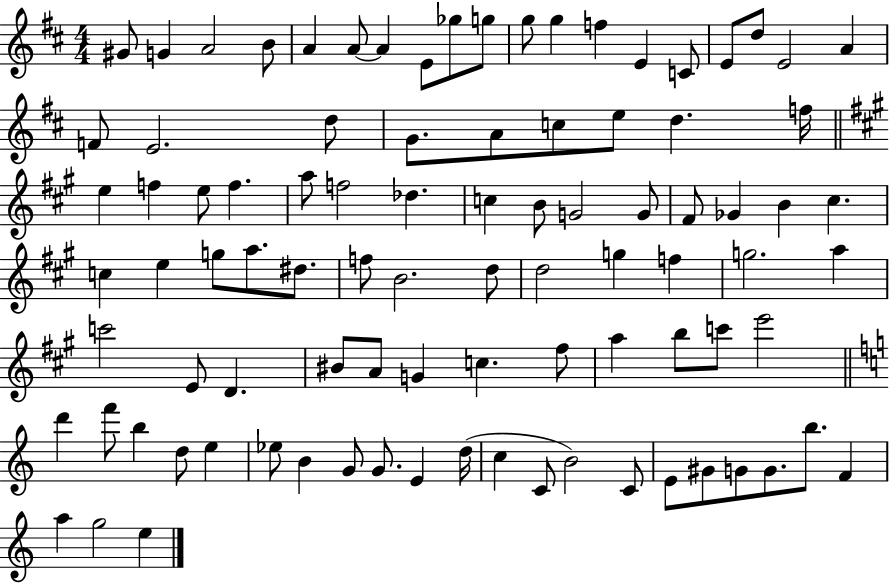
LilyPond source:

{
  \clef treble
  \numericTimeSignature
  \time 4/4
  \key d \major
  gis'8 g'4 a'2 b'8 | a'4 a'8~ a'4 e'8 ges''8 g''8 | g''8 g''4 f''4 e'4 c'8 | e'8 d''8 e'2 a'4 | \break f'8 e'2. d''8 | g'8. a'8 c''8 e''8 d''4. f''16 | \bar "||" \break \key a \major e''4 f''4 e''8 f''4. | a''8 f''2 des''4. | c''4 b'8 g'2 g'8 | fis'8 ges'4 b'4 cis''4. | \break c''4 e''4 g''8 a''8. dis''8. | f''8 b'2. d''8 | d''2 g''4 f''4 | g''2. a''4 | \break c'''2 e'8 d'4. | bis'8 a'8 g'4 c''4. fis''8 | a''4 b''8 c'''8 e'''2 | \bar "||" \break \key a \minor d'''4 f'''8 b''4 d''8 e''4 | ees''8 b'4 g'8 g'8. e'4 d''16( | c''4 c'8 b'2) c'8 | e'8 gis'8 g'8 g'8. b''8. f'4 | \break a''4 g''2 e''4 | \bar "|."
}